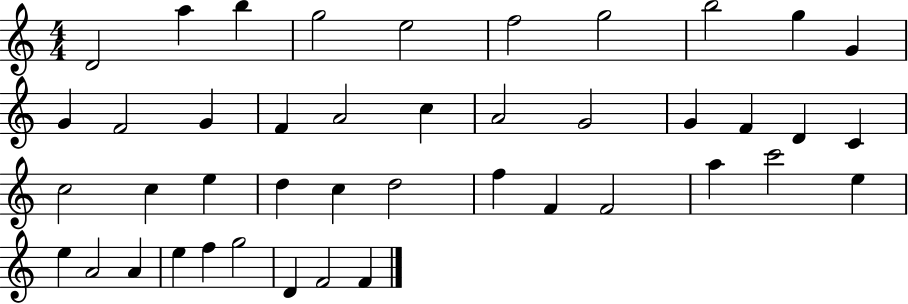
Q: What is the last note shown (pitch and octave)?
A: F4